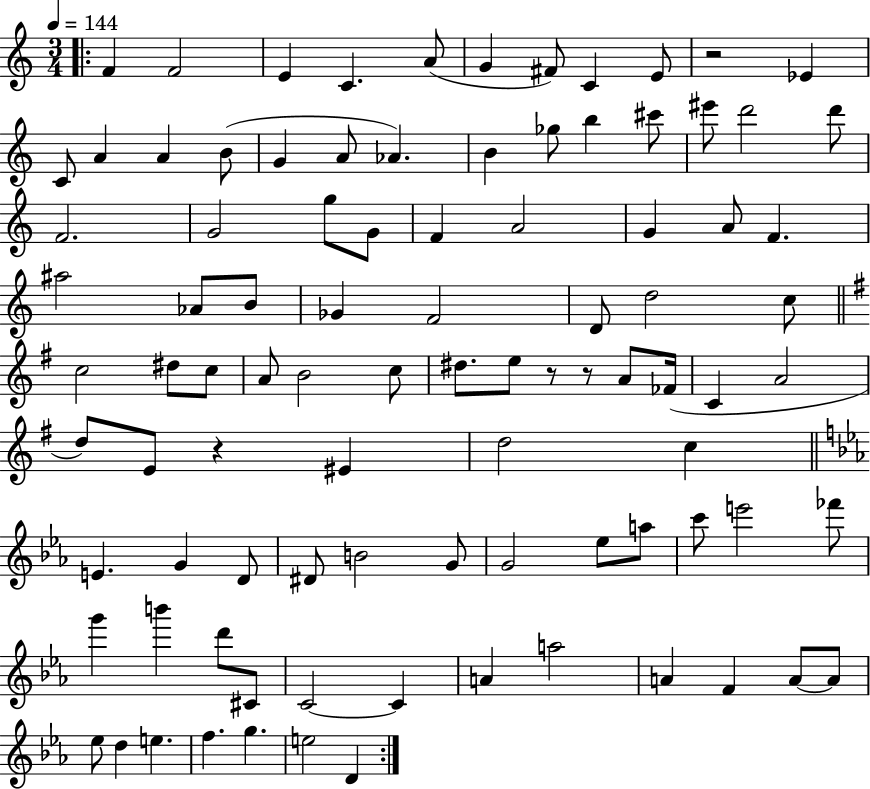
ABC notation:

X:1
T:
M:3/4
L:1/8
Q:1/4=144
K:C
|: F2 F4 | E2 C3 (A | G2 ^F) C2 E | z4 _E2 |
C A2 A2 (B | G2 A _A3) | B2 _g b2 ^c' | ^e' d'4 d' |
F6 | G4 g G | F2 A4 | G2 A F3 |
^a4 _A B | _G2 F4 | D d4 c ||
K:G
c4 ^d c | A B4 c | ^d3/2 e z z A (_F/2 | C2 A4 |
d) E z2 ^E2 | d4 c2 ||
K:Cm
=E3 G2 D | ^D =B4 G | G4 e =a | c' =e'4 _f' |
g'2 =b'2 d' ^C | C4- C2 | =A2 =a4 | =A2 F2 =A- =A |
e d2 =e3 | f3 g3 | =e4 D2 :|